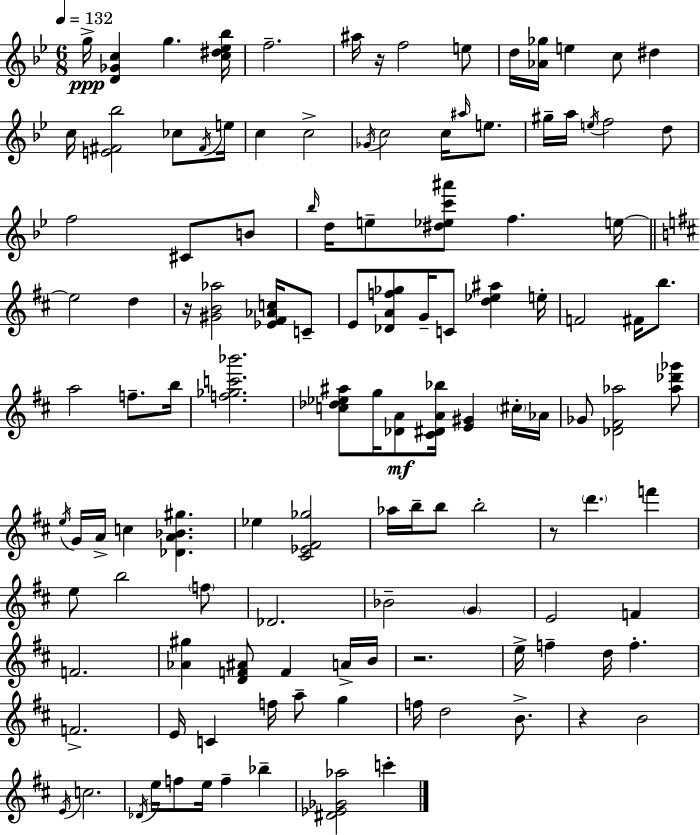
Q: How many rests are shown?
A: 5